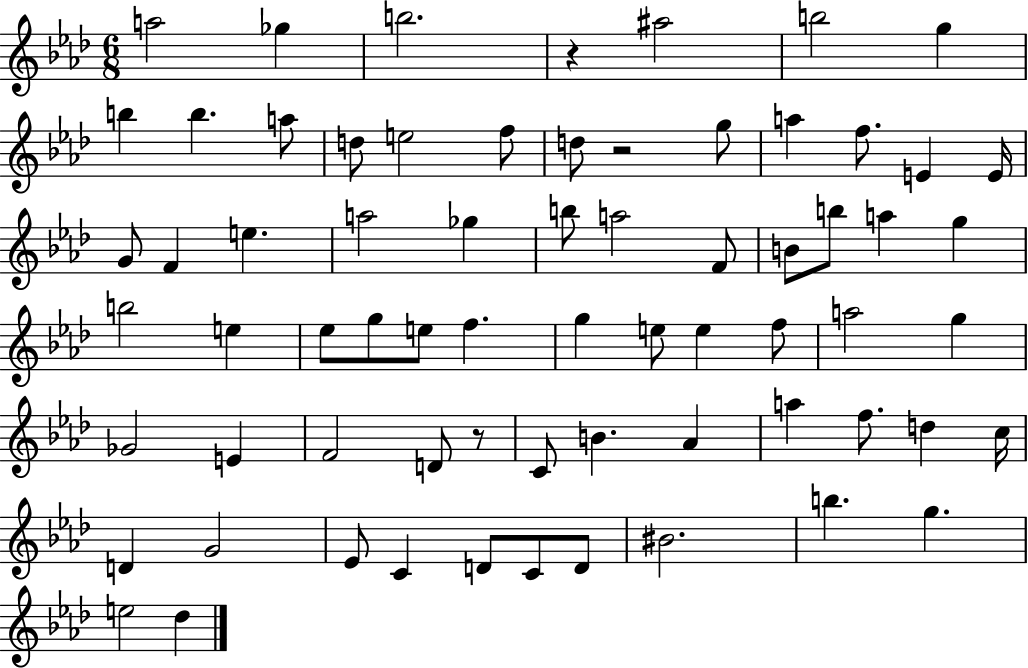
{
  \clef treble
  \numericTimeSignature
  \time 6/8
  \key aes \major
  a''2 ges''4 | b''2. | r4 ais''2 | b''2 g''4 | \break b''4 b''4. a''8 | d''8 e''2 f''8 | d''8 r2 g''8 | a''4 f''8. e'4 e'16 | \break g'8 f'4 e''4. | a''2 ges''4 | b''8 a''2 f'8 | b'8 b''8 a''4 g''4 | \break b''2 e''4 | ees''8 g''8 e''8 f''4. | g''4 e''8 e''4 f''8 | a''2 g''4 | \break ges'2 e'4 | f'2 d'8 r8 | c'8 b'4. aes'4 | a''4 f''8. d''4 c''16 | \break d'4 g'2 | ees'8 c'4 d'8 c'8 d'8 | bis'2. | b''4. g''4. | \break e''2 des''4 | \bar "|."
}